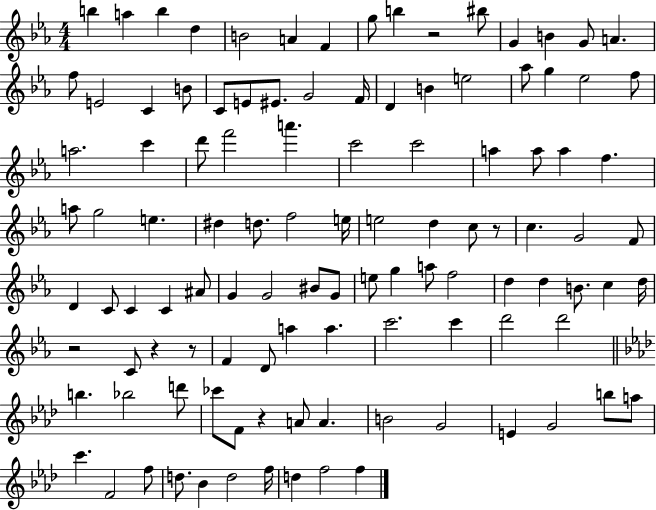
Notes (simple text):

B5/q A5/q B5/q D5/q B4/h A4/q F4/q G5/e B5/q R/h B#5/e G4/q B4/q G4/e A4/q. F5/e E4/h C4/q B4/e C4/e E4/e E#4/e. G4/h F4/s D4/q B4/q E5/h Ab5/e G5/q Eb5/h F5/e A5/h. C6/q D6/e F6/h A6/q. C6/h C6/h A5/q A5/e A5/q F5/q. A5/e G5/h E5/q. D#5/q D5/e. F5/h E5/s E5/h D5/q C5/e R/e C5/q. G4/h F4/e D4/q C4/e C4/q C4/q A#4/e G4/q G4/h B#4/e G4/e E5/e G5/q A5/e F5/h D5/q D5/q B4/e. C5/q D5/s R/h C4/e R/q R/e F4/q D4/e A5/q A5/q. C6/h. C6/q D6/h D6/h B5/q. Bb5/h D6/e Cb6/e F4/e R/q A4/e A4/q. B4/h G4/h E4/q G4/h B5/e A5/e C6/q. F4/h F5/e D5/e. Bb4/q D5/h F5/s D5/q F5/h F5/q